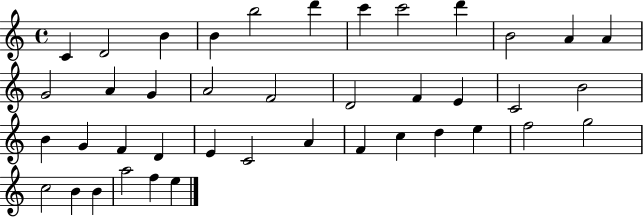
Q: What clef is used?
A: treble